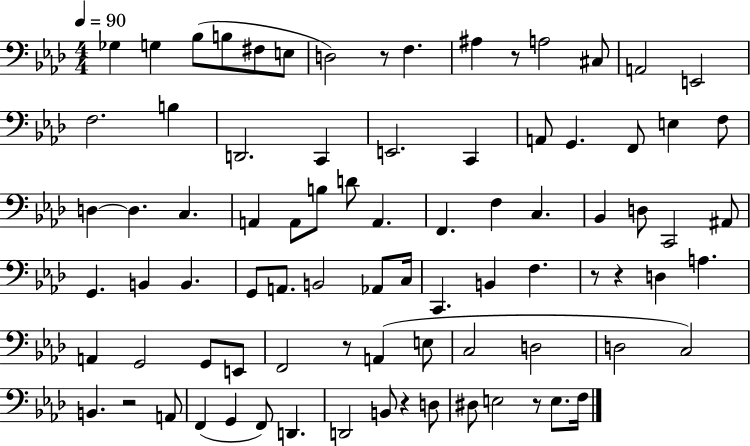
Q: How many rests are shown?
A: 8